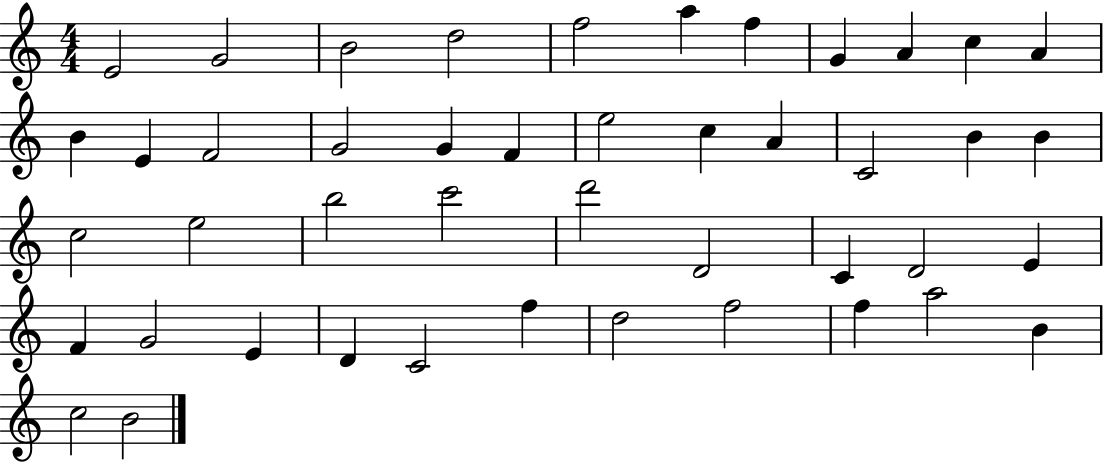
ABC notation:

X:1
T:
M:4/4
L:1/8
K:C
E4 G4 | B4 d4 | f4 a2 f2 | G2 A2 c2 A2 |
B2 E2 F4 | G4 G2 F2 | e4 c2 A2 | C4 B2 B2 |
c4 e4 | b4 c'4 | d'4 D4 | C2 D4 E2 |
F2 G4 E2 | D2 C4 f2 | d4 f4 | f2 a4 B2 |
c4 B4 |]